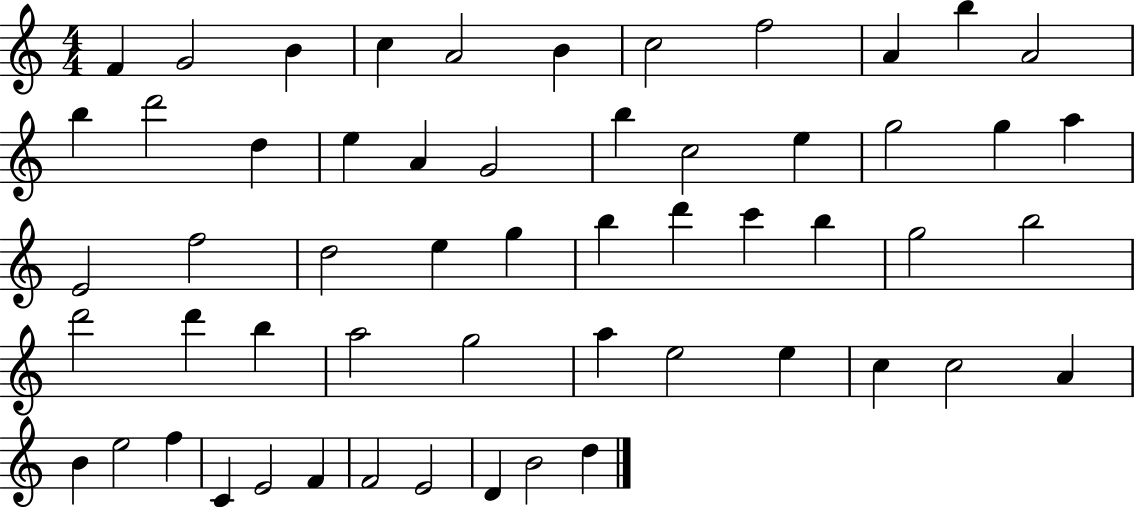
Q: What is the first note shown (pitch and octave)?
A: F4